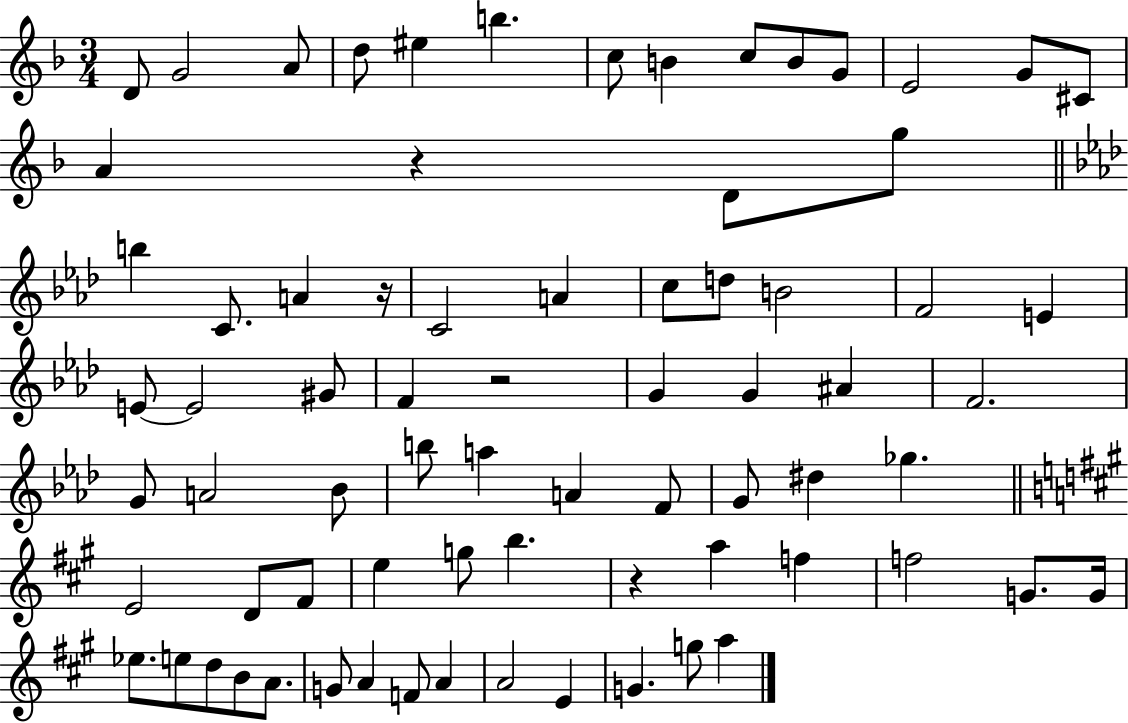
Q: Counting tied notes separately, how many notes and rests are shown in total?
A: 74